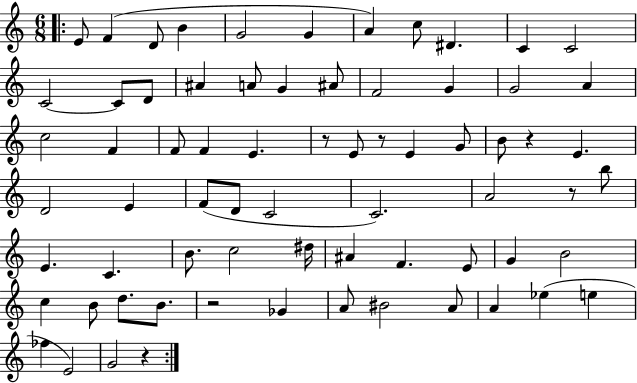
E4/e F4/q D4/e B4/q G4/h G4/q A4/q C5/e D#4/q. C4/q C4/h C4/h C4/e D4/e A#4/q A4/e G4/q A#4/e F4/h G4/q G4/h A4/q C5/h F4/q F4/e F4/q E4/q. R/e E4/e R/e E4/q G4/e B4/e R/q E4/q. D4/h E4/q F4/e D4/e C4/h C4/h. A4/h R/e B5/e E4/q. C4/q. B4/e. C5/h D#5/s A#4/q F4/q. E4/e G4/q B4/h C5/q B4/e D5/e. B4/e. R/h Gb4/q A4/e B#4/h A4/e A4/q Eb5/q E5/q Fb5/q E4/h G4/h R/q